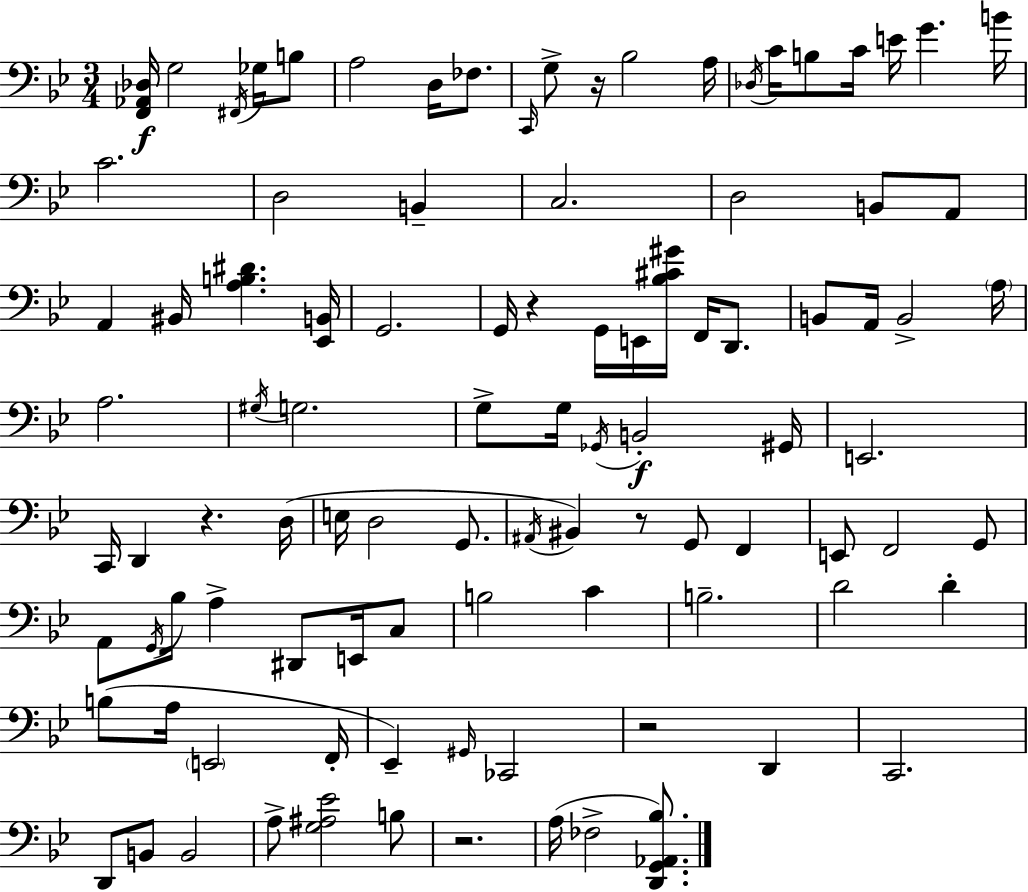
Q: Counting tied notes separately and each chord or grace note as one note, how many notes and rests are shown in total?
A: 99